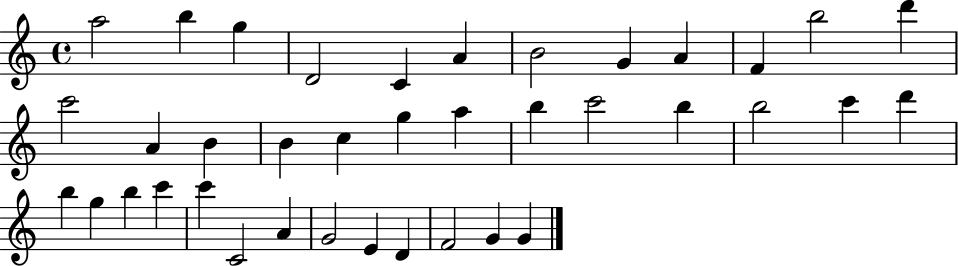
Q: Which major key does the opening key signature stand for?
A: C major